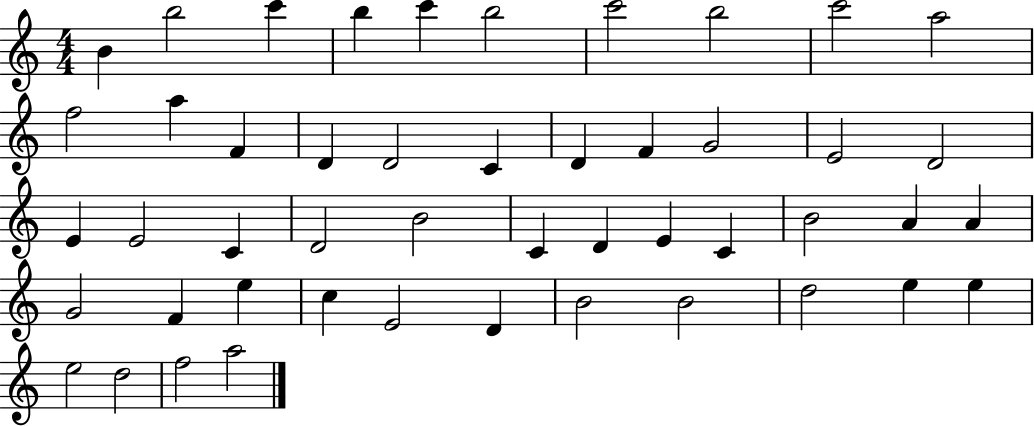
{
  \clef treble
  \numericTimeSignature
  \time 4/4
  \key c \major
  b'4 b''2 c'''4 | b''4 c'''4 b''2 | c'''2 b''2 | c'''2 a''2 | \break f''2 a''4 f'4 | d'4 d'2 c'4 | d'4 f'4 g'2 | e'2 d'2 | \break e'4 e'2 c'4 | d'2 b'2 | c'4 d'4 e'4 c'4 | b'2 a'4 a'4 | \break g'2 f'4 e''4 | c''4 e'2 d'4 | b'2 b'2 | d''2 e''4 e''4 | \break e''2 d''2 | f''2 a''2 | \bar "|."
}